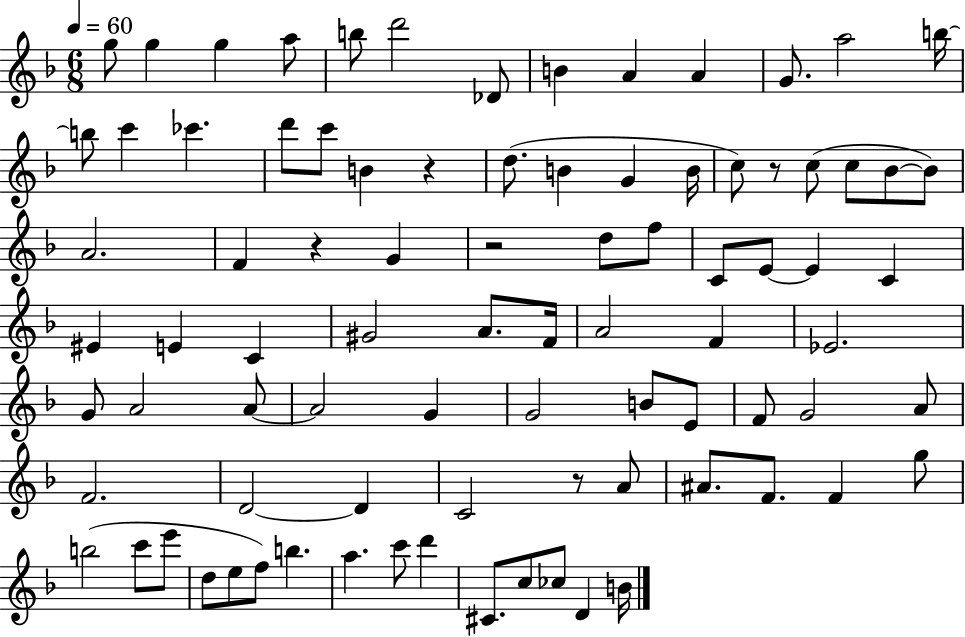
X:1
T:
M:6/8
L:1/8
Q:1/4=60
K:F
g g2 g2 a | =b d'4 _D | =B2 A2 A2 | G3/2 a4 =b/2- |
=b c'2 _c'3 | d' c' =B2 z2 | (d3/2 =B2 G2 =B/2 | c) z (c c B- B) |
A6 | F2 z2 G2 | z4 d f | C E- E2 C2 |
^E2 =E2 C2 | ^G4 A3/2 F/2 | A4 F2 | _E6 |
G A4 A- | A4 G2 | G4 =B E | F G4 A |
F6 | D4- D2 | C4 z A | ^A3/2 F3/2 F2 g |
(=b4 c' e' | d e f) =b3 | a3 c' d'2 | ^C3/2 =c _c D2 =B/2 |]